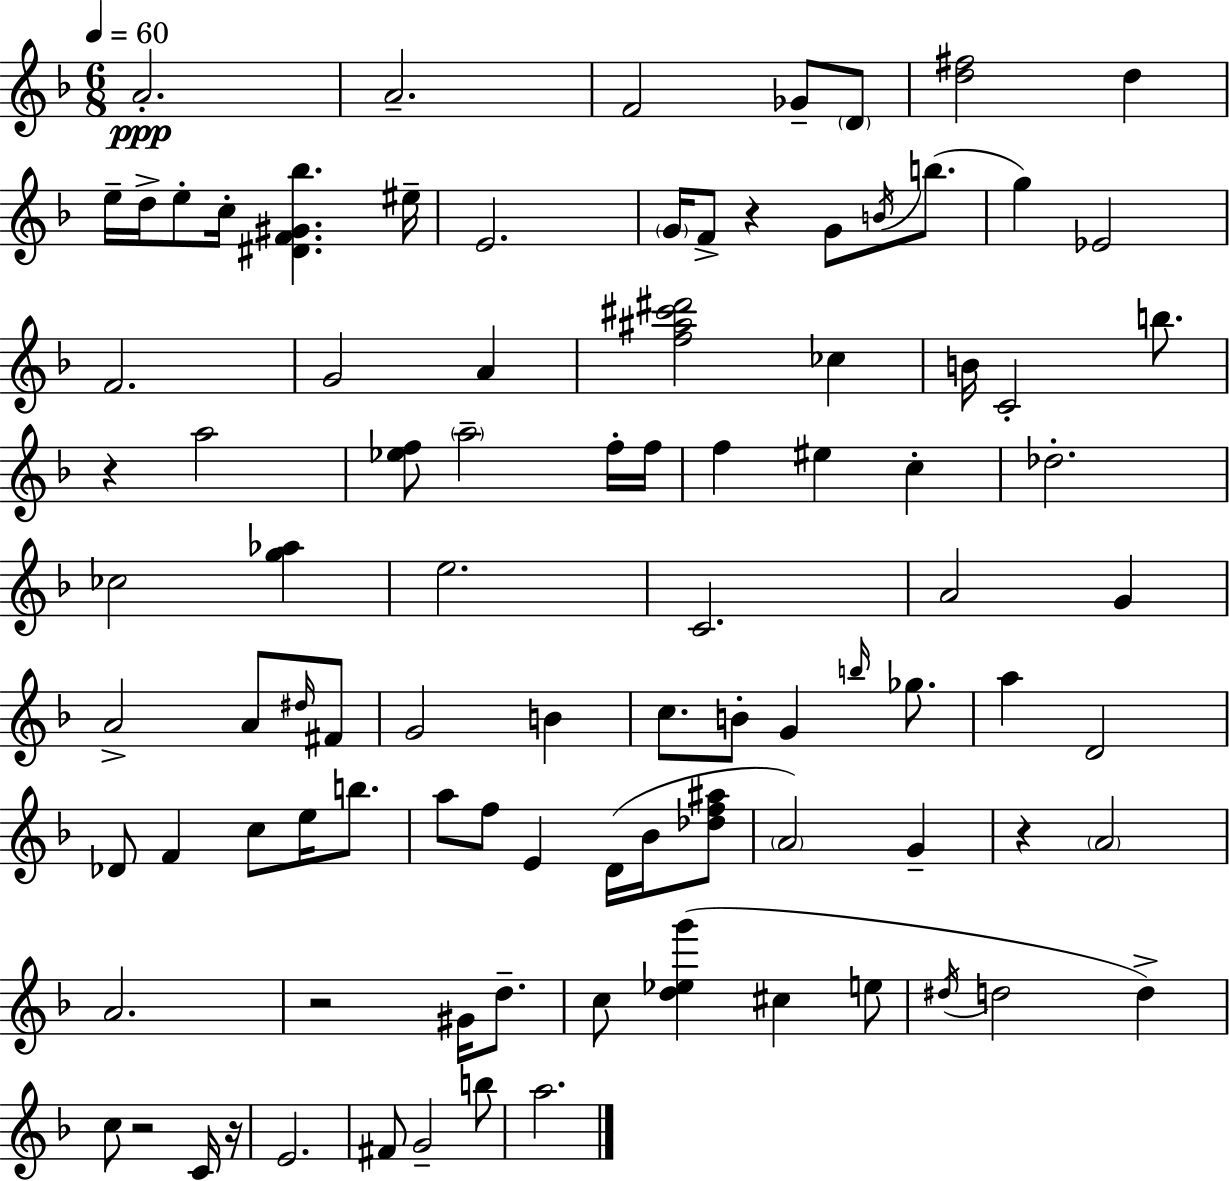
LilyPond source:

{
  \clef treble
  \numericTimeSignature
  \time 6/8
  \key d \minor
  \tempo 4 = 60
  a'2.-.\ppp | a'2.-- | f'2 ges'8-- \parenthesize d'8 | <d'' fis''>2 d''4 | \break e''16-- d''16-> e''8-. c''16-. <dis' f' gis' bes''>4. eis''16-- | e'2. | \parenthesize g'16 f'8-> r4 g'8 \acciaccatura { b'16 }( b''8. | g''4) ees'2 | \break f'2. | g'2 a'4 | <f'' ais'' cis''' dis'''>2 ces''4 | b'16 c'2-. b''8. | \break r4 a''2 | <ees'' f''>8 \parenthesize a''2-- f''16-. f''16 | f''4 eis''4 c''4-. | des''2.-. | \break ces''2 <g'' aes''>4 | e''2. | c'2. | a'2 g'4 | \break a'2-> a'8 \grace { dis''16 } fis'8 | g'2 b'4 | c''8. b'8-. g'4 \grace { b''16 } ges''8. | a''4 d'2 | \break des'8 f'4 c''8 e''16 b''8. | a''8 f''8 e'4 d'16( bes'16 <des'' f'' ais''>8 | \parenthesize a'2) g'4-- | r4 \parenthesize a'2 | \break a'2. | r2 gis'16 d''8.-- | c''8 <d'' ees'' g'''>4( cis''4 e''8 | \acciaccatura { dis''16 } d''2 d''4->) | \break c''8 r2 c'16 r16 | e'2. | fis'8 g'2-- b''8 | a''2. | \break \bar "|."
}